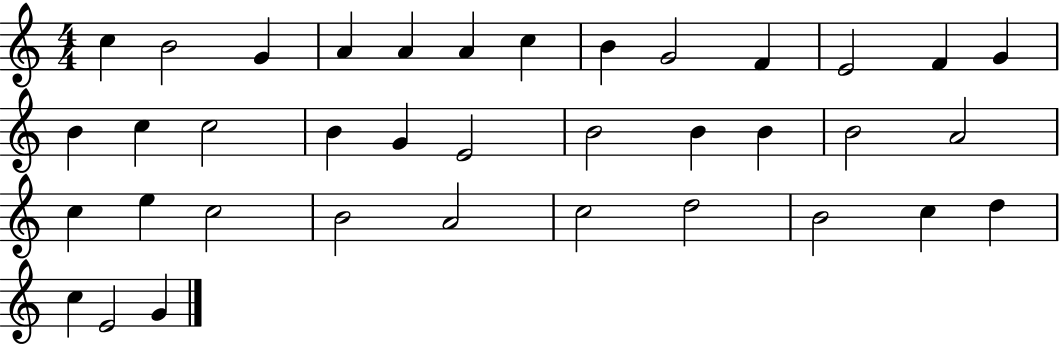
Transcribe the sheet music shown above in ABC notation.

X:1
T:
M:4/4
L:1/8
K:C
c2 B4 G2 | A2 A2 A2 c2 | B2 G4 F2 | E4 F2 G2 |
B2 c2 c4 | B2 G2 E4 | B4 B2 B2 | B4 A4 |
c2 e2 c4 | B4 A4 | c4 d4 | B4 c2 d2 |
c2 E4 G2 |]